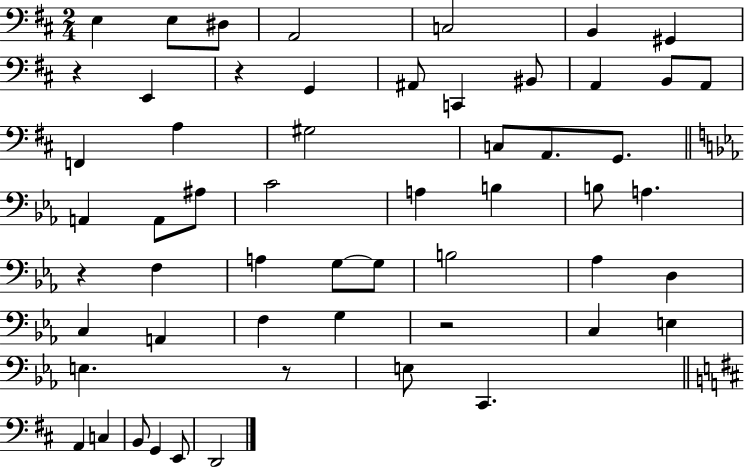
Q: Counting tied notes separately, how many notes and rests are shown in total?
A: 56